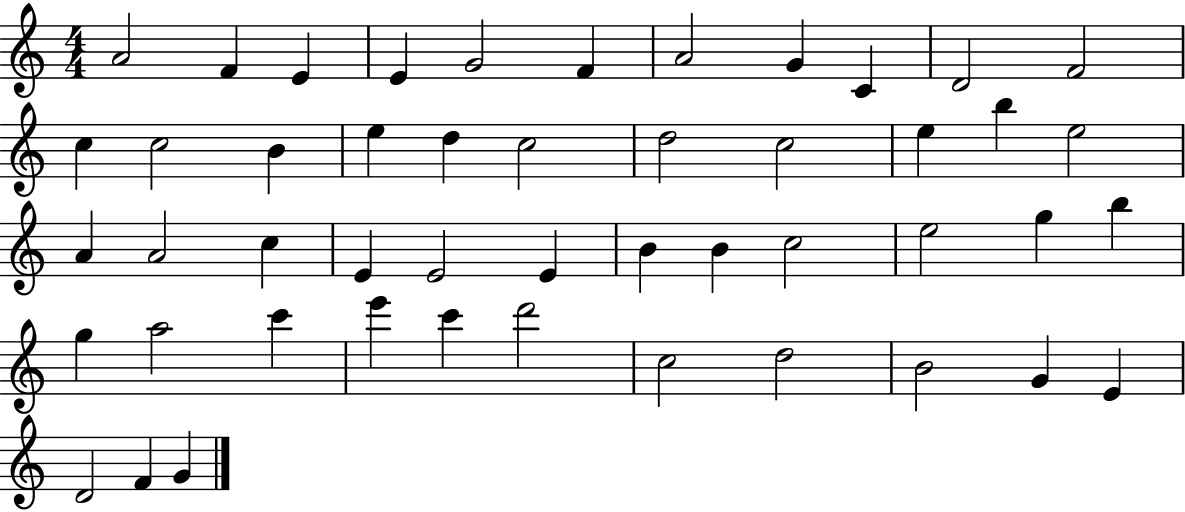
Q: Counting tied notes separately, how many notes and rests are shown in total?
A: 48